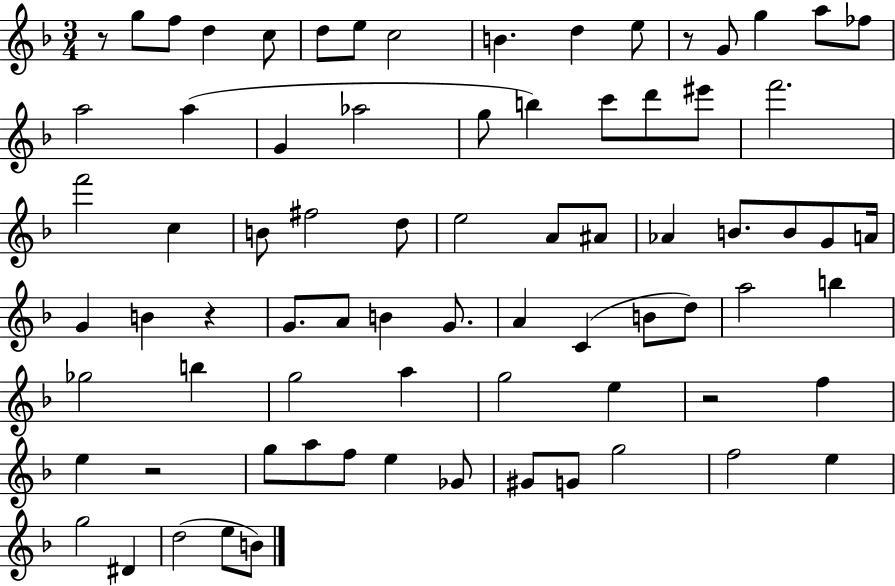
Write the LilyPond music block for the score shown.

{
  \clef treble
  \numericTimeSignature
  \time 3/4
  \key f \major
  r8 g''8 f''8 d''4 c''8 | d''8 e''8 c''2 | b'4. d''4 e''8 | r8 g'8 g''4 a''8 fes''8 | \break a''2 a''4( | g'4 aes''2 | g''8 b''4) c'''8 d'''8 eis'''8 | f'''2. | \break f'''2 c''4 | b'8 fis''2 d''8 | e''2 a'8 ais'8 | aes'4 b'8. b'8 g'8 a'16 | \break g'4 b'4 r4 | g'8. a'8 b'4 g'8. | a'4 c'4( b'8 d''8) | a''2 b''4 | \break ges''2 b''4 | g''2 a''4 | g''2 e''4 | r2 f''4 | \break e''4 r2 | g''8 a''8 f''8 e''4 ges'8 | gis'8 g'8 g''2 | f''2 e''4 | \break g''2 dis'4 | d''2( e''8 b'8) | \bar "|."
}